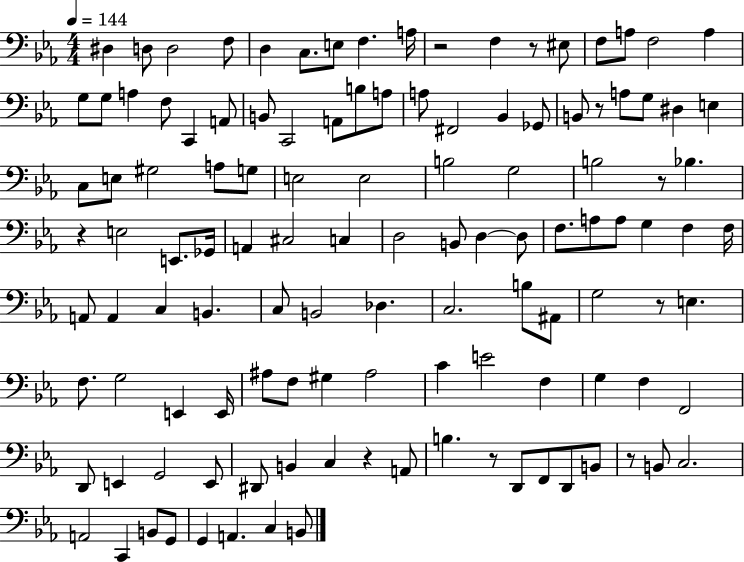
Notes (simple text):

D#3/q D3/e D3/h F3/e D3/q C3/e. E3/e F3/q. A3/s R/h F3/q R/e E#3/e F3/e A3/e F3/h A3/q G3/e G3/e A3/q F3/e C2/q A2/e B2/e C2/h A2/e B3/e A3/e A3/e F#2/h Bb2/q Gb2/e B2/e R/e A3/e G3/e D#3/q E3/q C3/e E3/e G#3/h A3/e G3/e E3/h E3/h B3/h G3/h B3/h R/e Bb3/q. R/q E3/h E2/e. Gb2/s A2/q C#3/h C3/q D3/h B2/e D3/q D3/e F3/e. A3/e A3/e G3/q F3/q F3/s A2/e A2/q C3/q B2/q. C3/e B2/h Db3/q. C3/h. B3/e A#2/e G3/h R/e E3/q. F3/e. G3/h E2/q E2/s A#3/e F3/e G#3/q A#3/h C4/q E4/h F3/q G3/q F3/q F2/h D2/e E2/q G2/h E2/e D#2/e B2/q C3/q R/q A2/e B3/q. R/e D2/e F2/e D2/e B2/e R/e B2/e C3/h. A2/h C2/q B2/e G2/e G2/q A2/q. C3/q B2/e